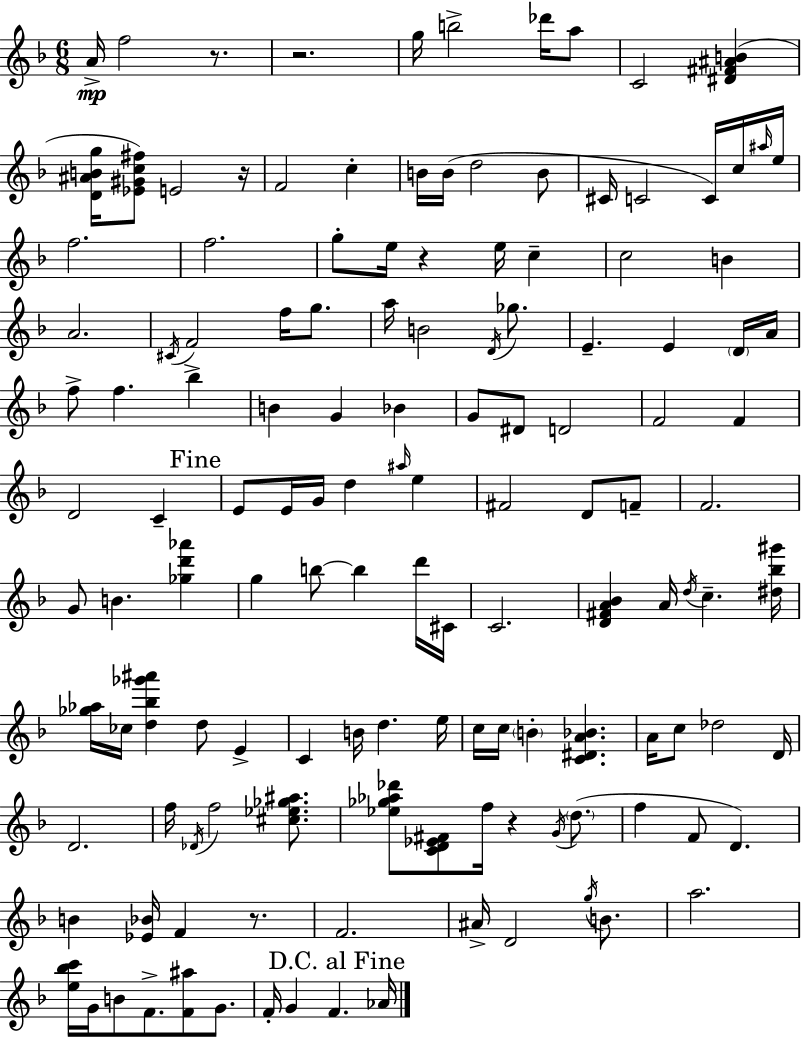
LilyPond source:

{
  \clef treble
  \numericTimeSignature
  \time 6/8
  \key f \major
  a'16->\mp f''2 r8. | r2. | g''16 b''2-> des'''16 a''8 | c'2 <dis' fis' ais' b'>4( | \break <d' ais' b' g''>16 <ees' gis' c'' fis''>8) e'2 r16 | f'2 c''4-. | b'16 b'16( d''2 b'8 | cis'16 c'2 c'16) c''16 \grace { ais''16 } e''16 | \break f''2. | f''2. | g''8-. e''16 r4 e''16 c''4-- | c''2 b'4 | \break a'2. | \acciaccatura { cis'16 } f'2-> f''16 g''8. | a''16 b'2 \acciaccatura { d'16 } ges''8. | e'4.-- e'4 \parenthesize d'16 a'16 | \break f''8-> f''4. bes''4 | b'4 g'4 bes'4 | g'8 dis'8 d'2 | f'2 f'4 | \break d'2 c'4-- | \once \override Score.RehearsalMark.break-visibility = #begin-of-line-invisible \once \override Score.RehearsalMark.self-alignment-X = #RIGHT \mark "Fine" e'8 e'16 g'16 d''4 \grace { ais''16 } e''4 | fis'2 d'8 f'8-- | f'2. | \break g'8 b'4. <ges'' d''' aes'''>4 | g''4 b''8~ b''4 d'''16 cis'16 | c'2. | <d' fis' a' bes'>4 a'16 \acciaccatura { d''16 } c''4.-- <dis'' bes'' gis'''>16 | \break <ges'' aes''>16 ces''16 <d'' bes'' ges''' ais'''>4 d''8 e'4-> | c'4 b'16 d''4. e''16 | c''16 c''16 \parenthesize b'4-. <c' dis' a' bes'>4. | a'16 c''8 des''2 d'16 | \break d'2. | f''16 \acciaccatura { des'16 } f''2 <cis'' ees'' ges'' ais''>8. | <ees'' ges'' aes'' des'''>8 <c' d' ees' fis'>8 f''16 r4 \acciaccatura { g'16 }( \parenthesize d''8. | f''4 f'8 d'4.) | \break b'4 <ees' bes'>16 f'4 r8. | f'2. | ais'16-> d'2 \acciaccatura { g''16 } b'8. | a''2. | \break <e'' bes'' c'''>16 g'16 b'8 f'8.-> <f' ais''>8 g'8. | f'16-. g'4 f'4. aes'16 | \once \override Score.RehearsalMark.break-visibility = #begin-of-line-invisible \once \override Score.RehearsalMark.self-alignment-X = #RIGHT \mark "D.C. al Fine" \bar "|."
}